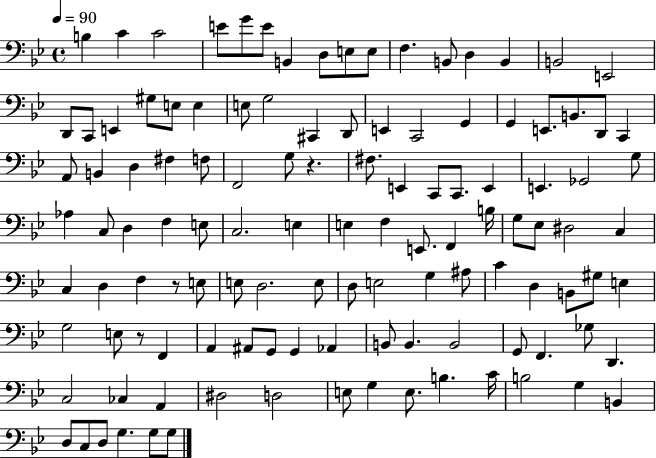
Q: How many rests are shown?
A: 3